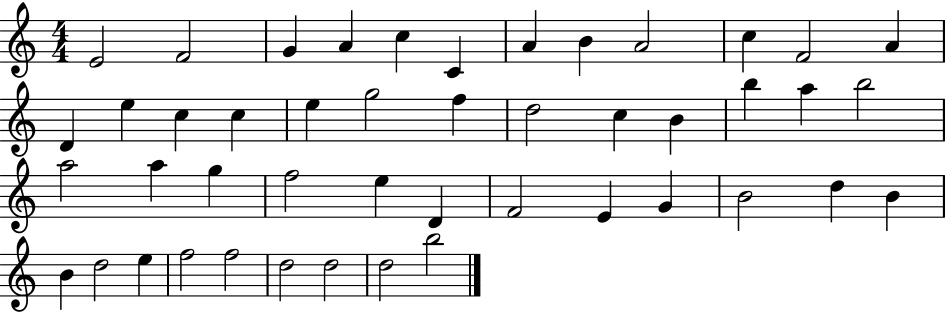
{
  \clef treble
  \numericTimeSignature
  \time 4/4
  \key c \major
  e'2 f'2 | g'4 a'4 c''4 c'4 | a'4 b'4 a'2 | c''4 f'2 a'4 | \break d'4 e''4 c''4 c''4 | e''4 g''2 f''4 | d''2 c''4 b'4 | b''4 a''4 b''2 | \break a''2 a''4 g''4 | f''2 e''4 d'4 | f'2 e'4 g'4 | b'2 d''4 b'4 | \break b'4 d''2 e''4 | f''2 f''2 | d''2 d''2 | d''2 b''2 | \break \bar "|."
}